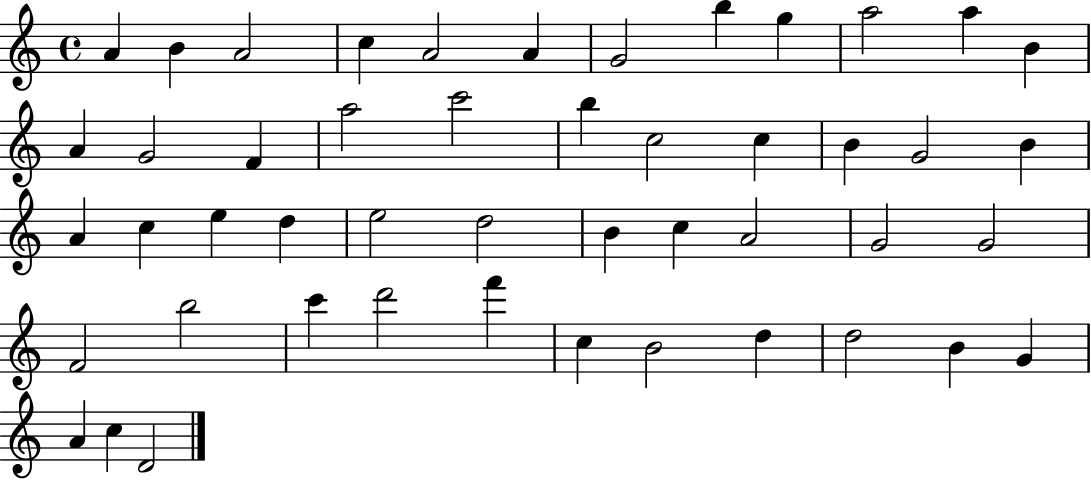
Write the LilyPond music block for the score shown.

{
  \clef treble
  \time 4/4
  \defaultTimeSignature
  \key c \major
  a'4 b'4 a'2 | c''4 a'2 a'4 | g'2 b''4 g''4 | a''2 a''4 b'4 | \break a'4 g'2 f'4 | a''2 c'''2 | b''4 c''2 c''4 | b'4 g'2 b'4 | \break a'4 c''4 e''4 d''4 | e''2 d''2 | b'4 c''4 a'2 | g'2 g'2 | \break f'2 b''2 | c'''4 d'''2 f'''4 | c''4 b'2 d''4 | d''2 b'4 g'4 | \break a'4 c''4 d'2 | \bar "|."
}